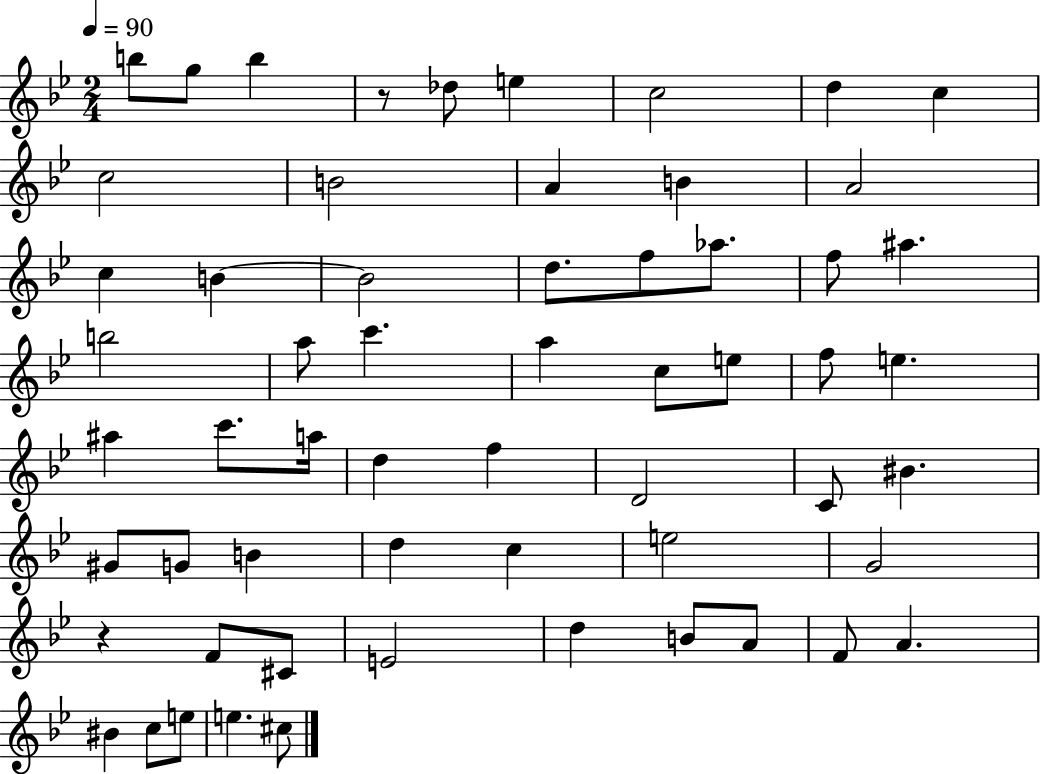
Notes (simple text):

B5/e G5/e B5/q R/e Db5/e E5/q C5/h D5/q C5/q C5/h B4/h A4/q B4/q A4/h C5/q B4/q B4/h D5/e. F5/e Ab5/e. F5/e A#5/q. B5/h A5/e C6/q. A5/q C5/e E5/e F5/e E5/q. A#5/q C6/e. A5/s D5/q F5/q D4/h C4/e B#4/q. G#4/e G4/e B4/q D5/q C5/q E5/h G4/h R/q F4/e C#4/e E4/h D5/q B4/e A4/e F4/e A4/q. B#4/q C5/e E5/e E5/q. C#5/e